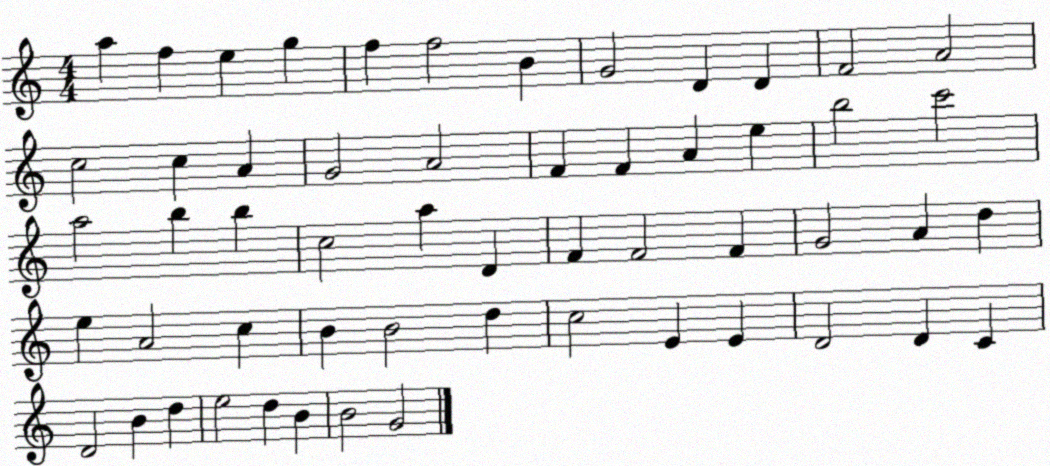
X:1
T:
M:4/4
L:1/8
K:C
a2 f2 e2 g2 | f2 f4 B2 | G4 D2 D2 | F4 A4 |
c4 c2 A2 | G4 A4 | F2 F2 A2 e2 | b4 c'4 |
a4 b2 b2 | c4 a2 D2 | F2 F4 F2 | G4 A2 d2 |
e2 A4 c2 | B2 B4 d2 | c4 E2 E2 | D4 D2 C2 |
D4 B2 d2 | e4 d2 B2 | B4 G4 |]